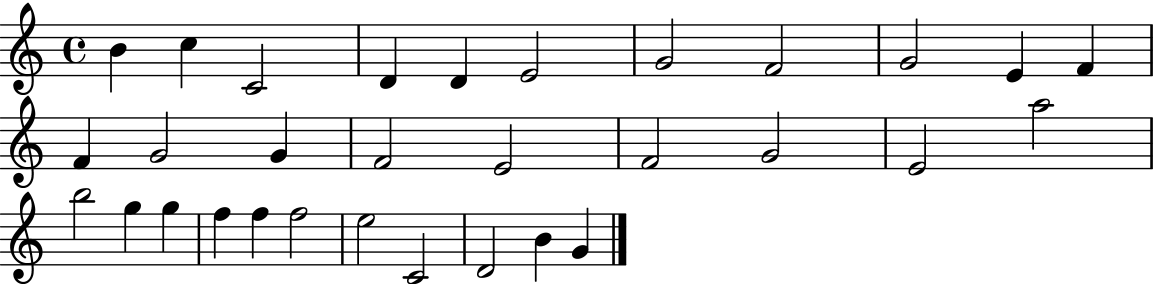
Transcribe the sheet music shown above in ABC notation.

X:1
T:
M:C
L:1/8
K:C
B2 c2 C4 | D2 D2 E4 | G4 F4 | G4 E2 F2 |
F2 G4 G2 | F4 E4 | F4 G4 | E4 a4 |
b4 g2 g2 | f2 f2 f4 | e4 C4 | D4 B2 G2 |]